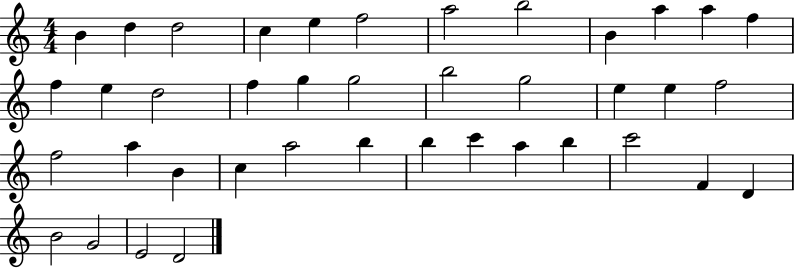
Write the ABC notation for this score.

X:1
T:
M:4/4
L:1/8
K:C
B2 d2 d4 | c2 e2 f4 | a4 b4 | B2 a2 a2 f2 |
f2 e2 d4 | f2 g2 g4 | b4 g4 | e2 e2 f4 |
f4 a2 B2 | c2 a4 b2 | b2 c'2 a2 b2 | c'4 F2 D2 |
B4 G4 | E4 D4 |]